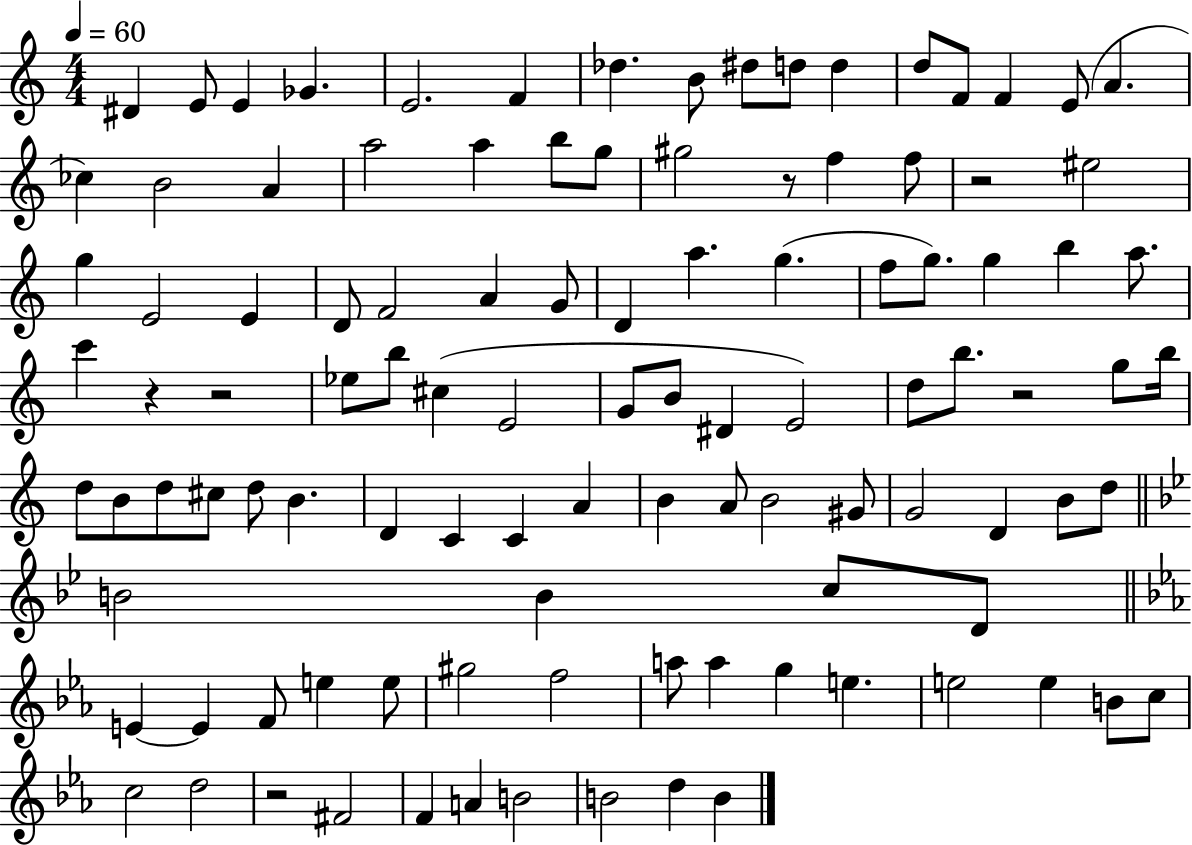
D#4/q E4/e E4/q Gb4/q. E4/h. F4/q Db5/q. B4/e D#5/e D5/e D5/q D5/e F4/e F4/q E4/e A4/q. Cb5/q B4/h A4/q A5/h A5/q B5/e G5/e G#5/h R/e F5/q F5/e R/h E#5/h G5/q E4/h E4/q D4/e F4/h A4/q G4/e D4/q A5/q. G5/q. F5/e G5/e. G5/q B5/q A5/e. C6/q R/q R/h Eb5/e B5/e C#5/q E4/h G4/e B4/e D#4/q E4/h D5/e B5/e. R/h G5/e B5/s D5/e B4/e D5/e C#5/e D5/e B4/q. D4/q C4/q C4/q A4/q B4/q A4/e B4/h G#4/e G4/h D4/q B4/e D5/e B4/h B4/q C5/e D4/e E4/q E4/q F4/e E5/q E5/e G#5/h F5/h A5/e A5/q G5/q E5/q. E5/h E5/q B4/e C5/e C5/h D5/h R/h F#4/h F4/q A4/q B4/h B4/h D5/q B4/q